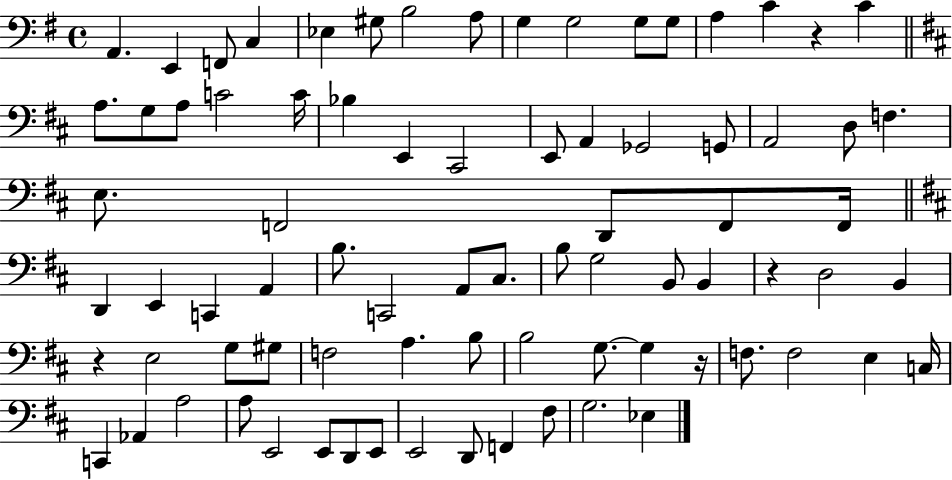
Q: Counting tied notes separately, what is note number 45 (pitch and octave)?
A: G3